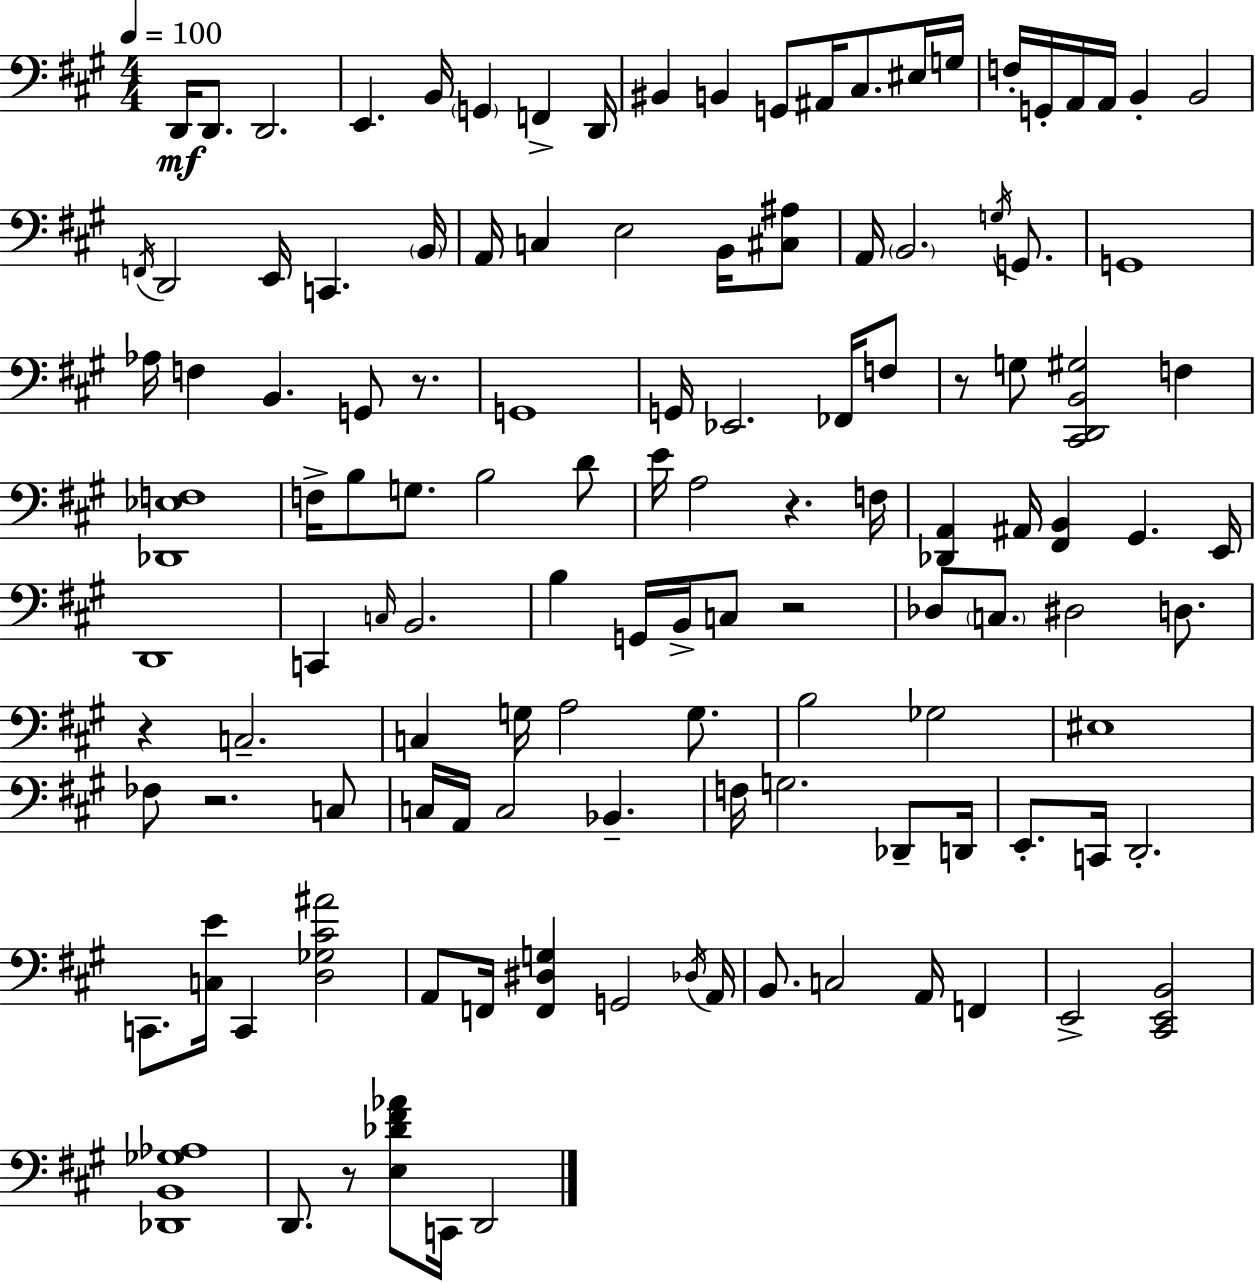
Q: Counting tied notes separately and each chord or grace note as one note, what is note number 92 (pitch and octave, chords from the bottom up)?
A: D2